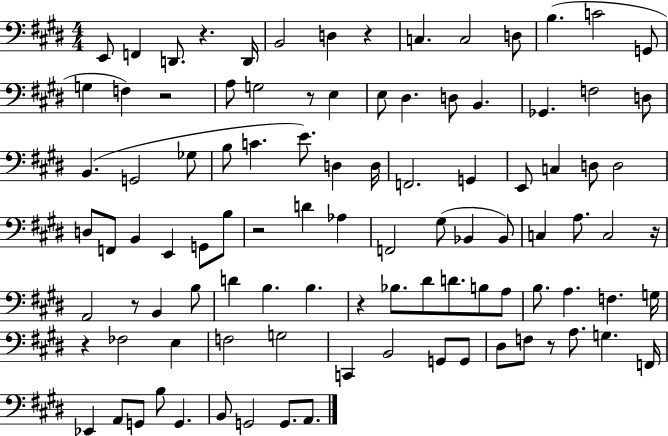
E2/e F2/q D2/e. R/q. D2/s B2/h D3/q R/q C3/q. C3/h D3/e B3/q. C4/h G2/e G3/q F3/q R/h A3/e G3/h R/e E3/q E3/e D#3/q. D3/e B2/q. Gb2/q. F3/h D3/e B2/q. G2/h Gb3/e B3/e C4/q. E4/e. D3/q D3/s F2/h. G2/q E2/e C3/q D3/e D3/h D3/e F2/e B2/q E2/q G2/e B3/e R/h D4/q Ab3/q F2/h G#3/e Bb2/q Bb2/e C3/q A3/e. C3/h R/s A2/h R/e B2/q B3/e D4/q B3/q. B3/q. R/q Bb3/e. D#4/e D4/e. B3/e A3/e B3/e. A3/q. F3/q. G3/s R/q Fb3/h E3/q F3/h G3/h C2/q B2/h G2/e G2/e D#3/e F3/e R/e A3/e. G3/q. F2/s Eb2/q A2/e G2/e B3/e G2/q. B2/e G2/h G2/e. A2/e.